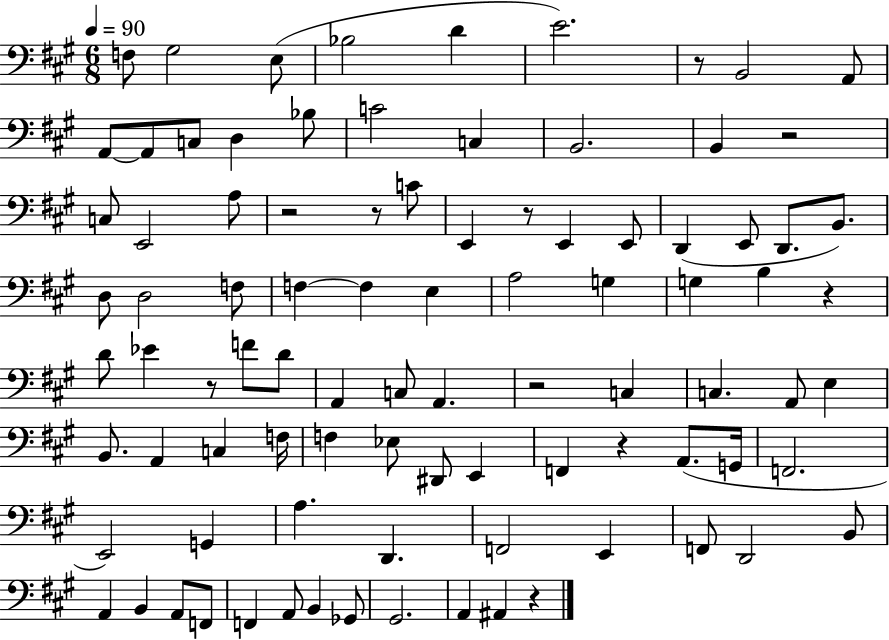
X:1
T:
M:6/8
L:1/8
Q:1/4=90
K:A clef=bass
=F, G,4 (E, | _B,4 D2 | E6) | z B,,4 A,, |
A,,- A,, =C, D,2 _B, | =C4 =C,2 | B,,6 | B,,2 z4 |
=C, E,,4 A, | z4 z =C | E,,2 z E,,2 E,, | (D,,2 E,, D,,3/2 B,,3/2) |
D, D,4 =F, | =F,2- =F,2 E,2 | A,4 =G,2 | =G,2 B,2 z2 |
D _E2 z =F D | A,,2 =C, A,,3 | z4 =C,2 | =C,3 A,, E,2 |
B,,3/2 A,,2 =C,2 =F,/2 | =F,2 _E, ^D,, =E,,2 | =F,,2 z2 (A,,3/2 =G,,/2 | =F,,6 |
E,,4) =G,,2 | A,3 D,,3 | =F,,4 E,,2 | =F,, D,,4 B,, |
A,,2 B,,2 A,, =F,, | =F,,2 A,, B,,2 _G,, | G,,6 | A,,2 ^A,,2 z2 |]